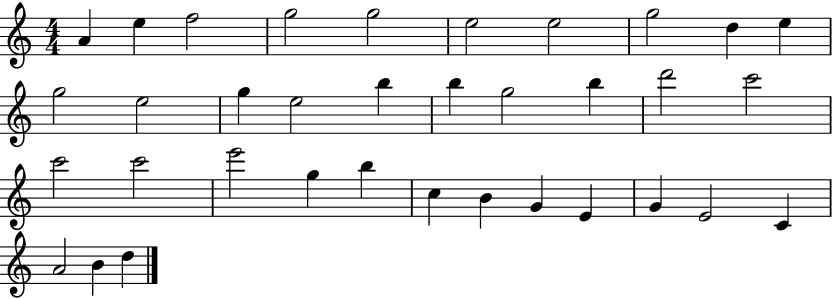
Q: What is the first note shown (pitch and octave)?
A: A4